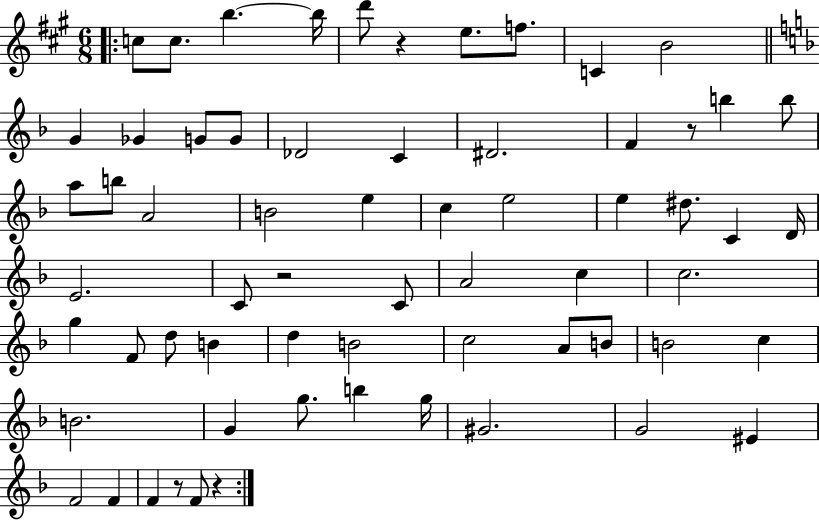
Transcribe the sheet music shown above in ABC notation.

X:1
T:
M:6/8
L:1/8
K:A
|: =c =c3/2 b3- b/2 | d' z2 e3/2 =f3/2 | =C2 B4 ||
K:Dm
G2 _G2 =G =G | _D4 C2 | ^D6 | F2 z =b2 =b |
a =b A4 | =B4 e2 | c2 e4 | e2 ^d3/2 C2 =D/2 |
E6 | C z4 C | A4 c2 | c6 |
g2 F d =B2 | d2 =B4 | c4 A =B | =B4 c2 |
=B6 | G2 g3/2 =b2 g/2 | ^G6 | G4 ^E2 |
F4 F2 | F2 z F z2 :|